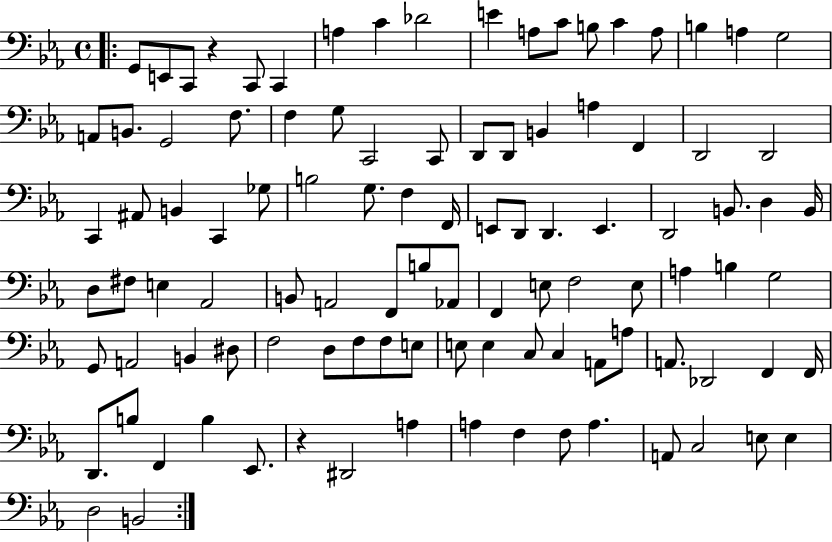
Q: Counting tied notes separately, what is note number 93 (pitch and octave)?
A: F3